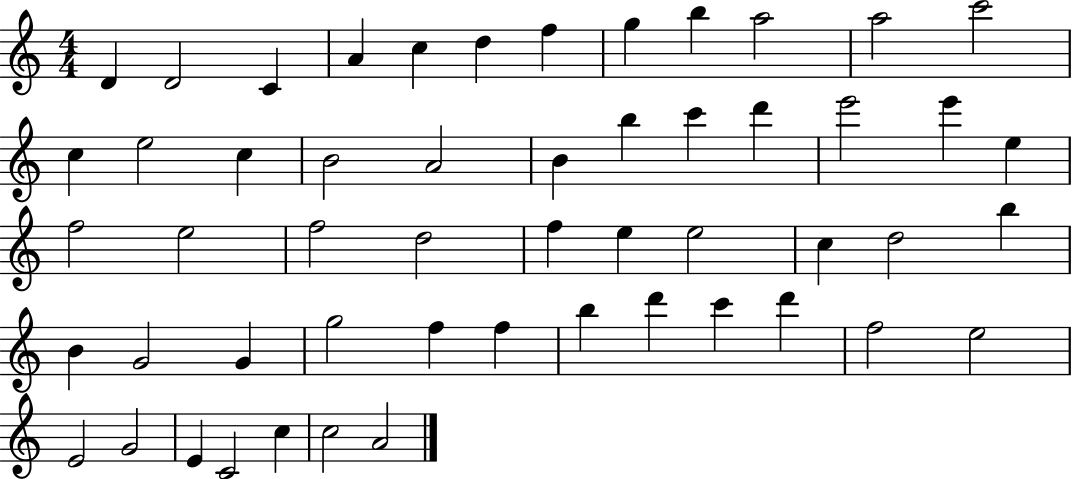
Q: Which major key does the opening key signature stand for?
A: C major